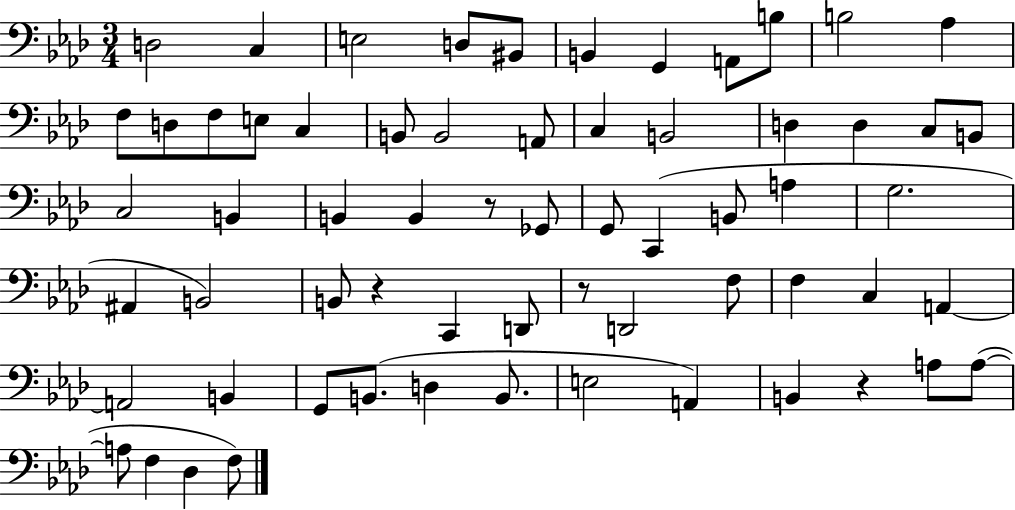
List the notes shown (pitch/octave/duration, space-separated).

D3/h C3/q E3/h D3/e B#2/e B2/q G2/q A2/e B3/e B3/h Ab3/q F3/e D3/e F3/e E3/e C3/q B2/e B2/h A2/e C3/q B2/h D3/q D3/q C3/e B2/e C3/h B2/q B2/q B2/q R/e Gb2/e G2/e C2/q B2/e A3/q G3/h. A#2/q B2/h B2/e R/q C2/q D2/e R/e D2/h F3/e F3/q C3/q A2/q A2/h B2/q G2/e B2/e. D3/q B2/e. E3/h A2/q B2/q R/q A3/e A3/e A3/e F3/q Db3/q F3/e